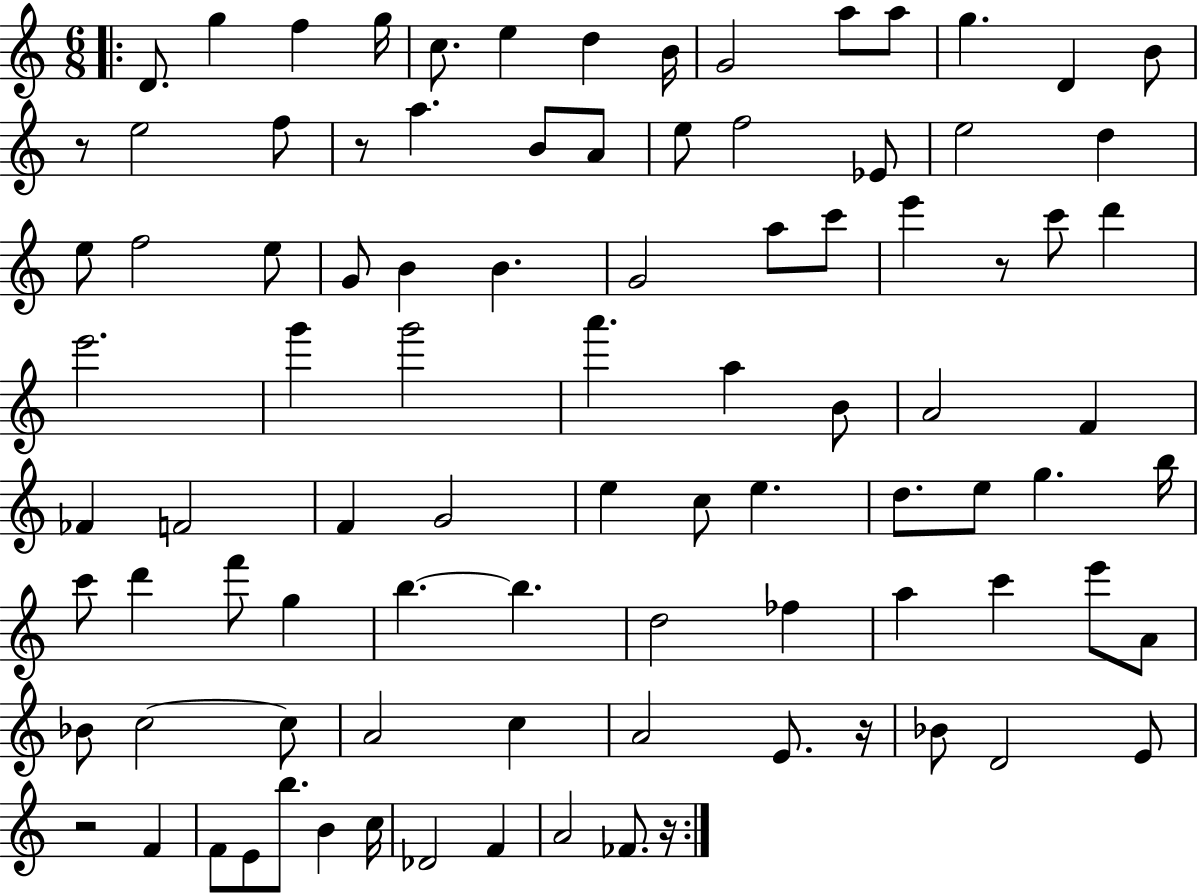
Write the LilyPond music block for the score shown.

{
  \clef treble
  \numericTimeSignature
  \time 6/8
  \key c \major
  \repeat volta 2 { \bar ".|:" d'8. g''4 f''4 g''16 | c''8. e''4 d''4 b'16 | g'2 a''8 a''8 | g''4. d'4 b'8 | \break r8 e''2 f''8 | r8 a''4. b'8 a'8 | e''8 f''2 ees'8 | e''2 d''4 | \break e''8 f''2 e''8 | g'8 b'4 b'4. | g'2 a''8 c'''8 | e'''4 r8 c'''8 d'''4 | \break e'''2. | g'''4 g'''2 | a'''4. a''4 b'8 | a'2 f'4 | \break fes'4 f'2 | f'4 g'2 | e''4 c''8 e''4. | d''8. e''8 g''4. b''16 | \break c'''8 d'''4 f'''8 g''4 | b''4.~ b''4. | d''2 fes''4 | a''4 c'''4 e'''8 a'8 | \break bes'8 c''2~ c''8 | a'2 c''4 | a'2 e'8. r16 | bes'8 d'2 e'8 | \break r2 f'4 | f'8 e'8 b''8. b'4 c''16 | des'2 f'4 | a'2 fes'8. r16 | \break }
}